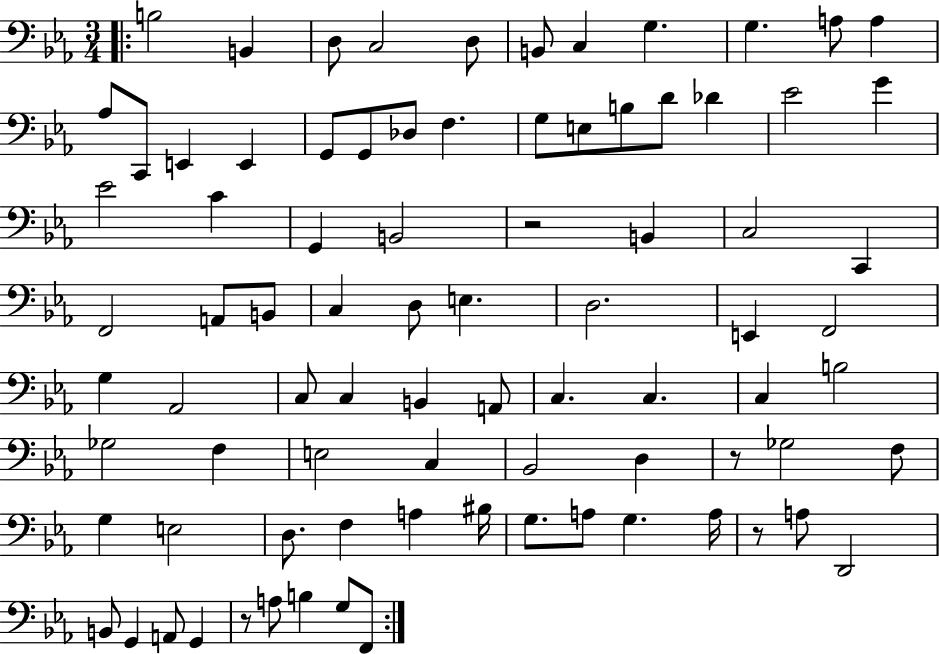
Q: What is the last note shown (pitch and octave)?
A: F2